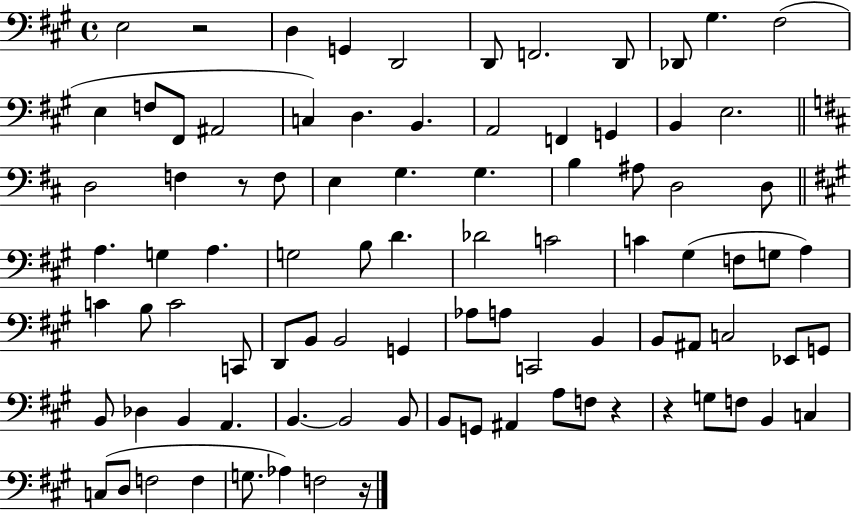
X:1
T:
M:C
L:1/8
K:A clef=bass
E,4 z4 | D,2 =G,,2 D,,4 | D,, =F,,6 D,, | _D,, G,3 (F,4 |
E,2 =F, ^F,, ^A,,4 | =C,2) D,3 B,,3 | A,,4 =F,,2 =G,,2 | B,,2 E,6 ||
K:D clef=bass
D,4 =F,2 z =F, | E,2 G,3 G,3 | B,2 ^A, D,4 D, ||
K:A clef=bass
A,3 =G,2 A,3 | =G,4 B, D3 | _D4 =C4 | =C2 (G,2 =F, =G, A,2) |
=C2 B, =C4 =C,, | D,, B,, B,,4 =G,,2 | _A, =A, =C,,4 B,,2 | B,, ^A,, =C,4 _E,, =G,, |
B,, _D,2 B,,2 A,,3 | B,,3- B,,4 B,, | B,, =G,, ^A,,2 =A, =F, z2 | z2 =G, =F, B,,2 =C,2 |
(=C, D, =F,4 =F,2 | =G,3/2 _A,2) =F,4 z/2 |]